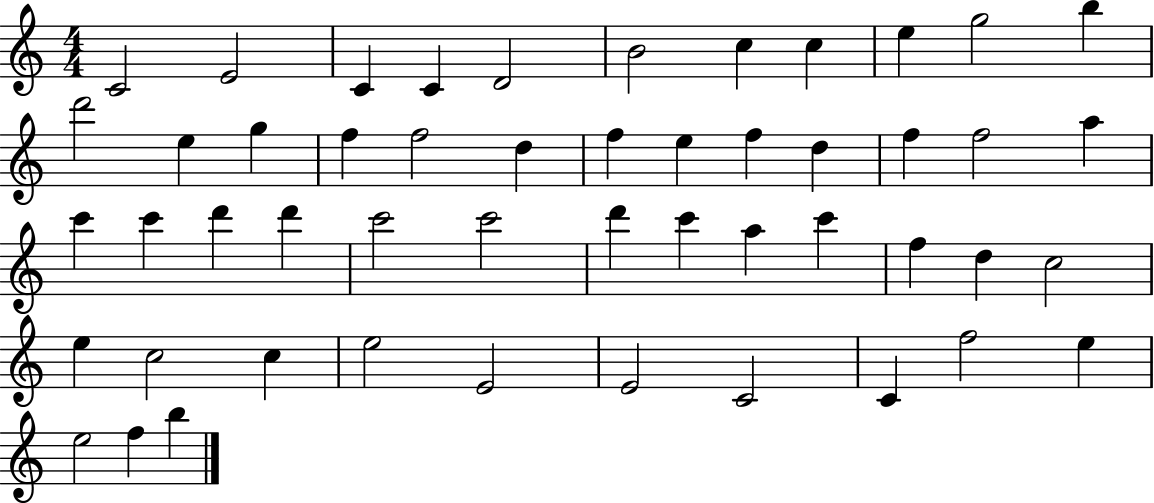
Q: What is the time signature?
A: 4/4